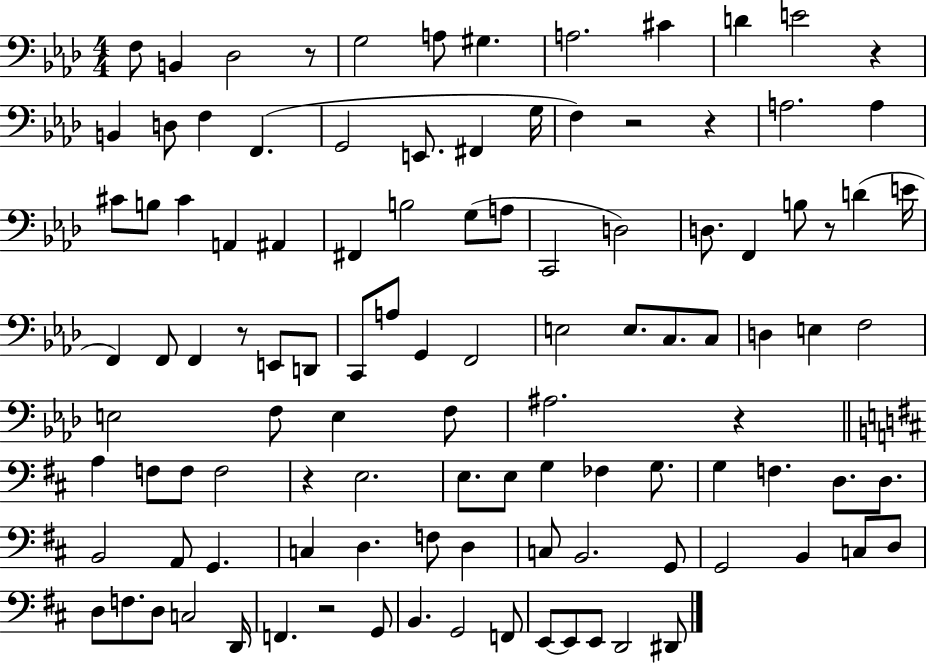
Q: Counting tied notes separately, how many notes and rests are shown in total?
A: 110